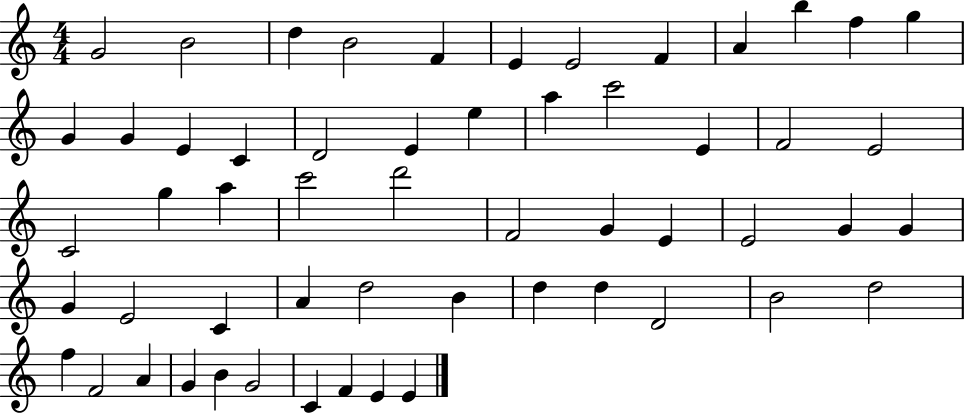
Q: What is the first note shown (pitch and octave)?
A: G4